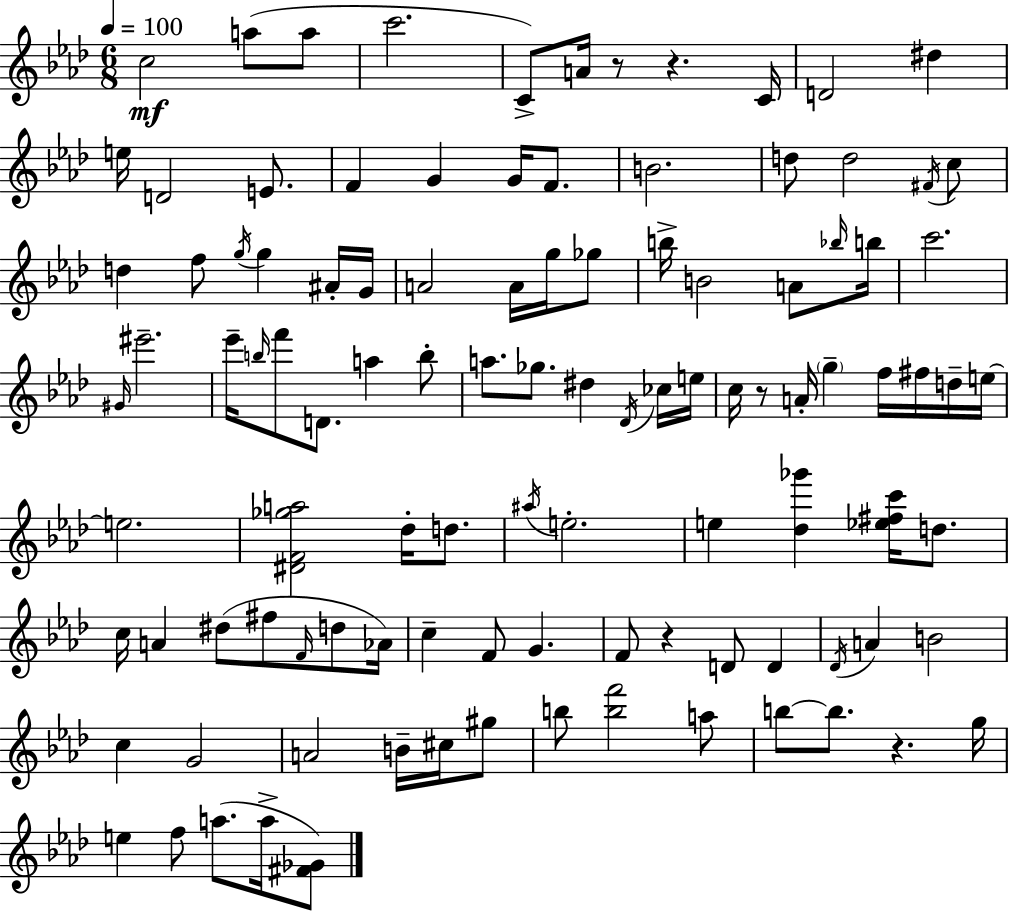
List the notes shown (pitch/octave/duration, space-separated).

C5/h A5/e A5/e C6/h. C4/e A4/s R/e R/q. C4/s D4/h D#5/q E5/s D4/h E4/e. F4/q G4/q G4/s F4/e. B4/h. D5/e D5/h {F#4/s} C5/e D5/q F5/e {G5/s} G5/q A#4/s G4/s A4/h A4/s G5/s Gb5/e B5/s B4/h A4/e {Bb5/s} B5/s C6/h. {G#4/s} E#6/h. Eb6/s {B5/s} F6/e D4/e. A5/q B5/e A5/e. Gb5/e. D#5/q {Db4/s} Cb5/s E5/s C5/s R/e A4/s G5/q F5/s F#5/s D5/s E5/s E5/h. [D#4,F4,Gb5,A5]/h Db5/s D5/e. {A#5/s} E5/h. E5/q [Db5,Gb6]/q [Eb5,F#5,C6]/s D5/e. C5/s A4/q D#5/e F#5/e {F4/s} D5/e Ab4/s C5/q F4/e G4/q. F4/e R/q D4/e D4/q {Db4/s} A4/q B4/h C5/q G4/h A4/h B4/s C#5/s G#5/e B5/e [B5,F6]/h A5/e B5/e B5/e. R/q. G5/s E5/q F5/e A5/e. A5/s [F#4,Gb4]/e